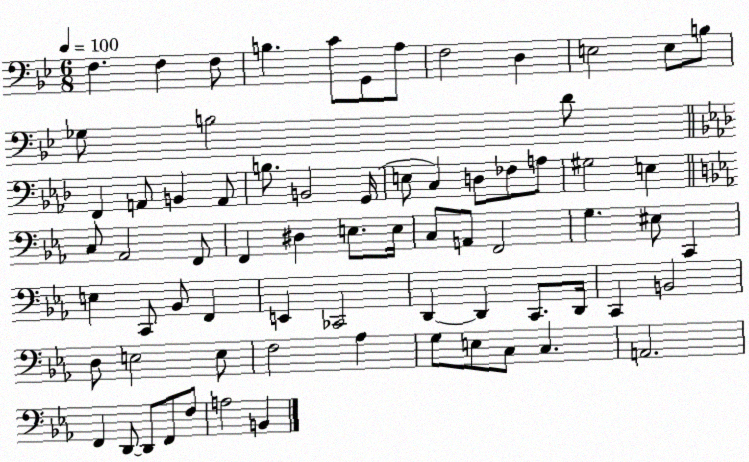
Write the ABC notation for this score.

X:1
T:
M:6/8
L:1/8
Q:1/4=100
K:Bb clef=bass
F,3 F,2 F, | =B,3 C G,, A, | F,4 D,2 | =E,4 =E, =B, |
_G, =B,4 D ||
K:Fm clef=bass
F,,2 =A,, =B,,2 =A,, | =B,3/2 =B,,4 (G,,/2 | =E, C,2) =D, _F, =A, | ^G,4 =E,2 ||
K:Eb clef=bass
C, A,,4 F,, | F,,2 ^D,2 =E,3/2 =E,/2 | C, =A,, F,,4 | G,3 ^E, C,,2 |
=E,2 C,, B,, F,,2 | =E,,2 _C,,4 | D,,2- D,,2 C,,3/2 D,,/2 | C,,2 =B,,4 |
D, =E,4 =E, | F,4 A,2 | G, =E, C, C,3 | =A,,6 |
F,,2 D,,- D,, F,, F, | =A,4 =B,,2 |]